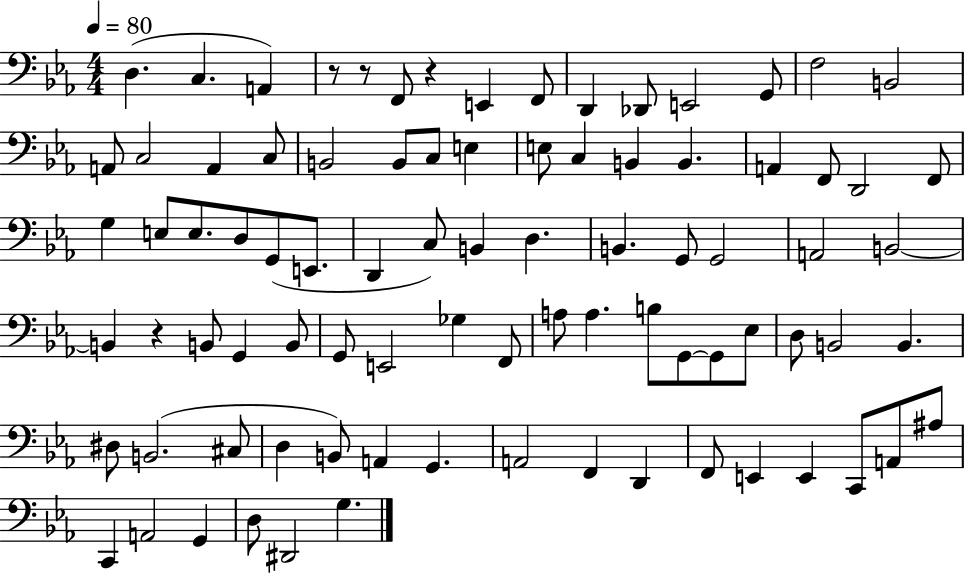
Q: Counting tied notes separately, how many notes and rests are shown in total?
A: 86